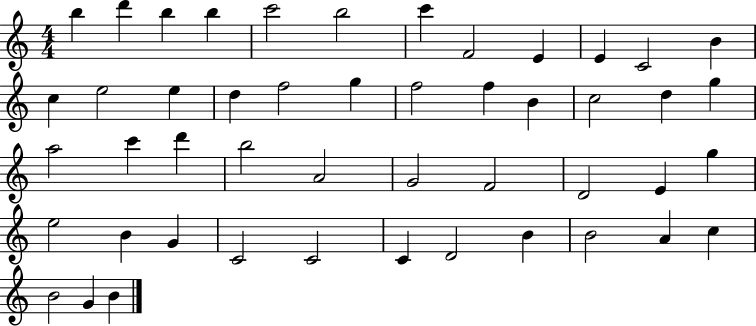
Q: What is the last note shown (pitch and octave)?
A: B4